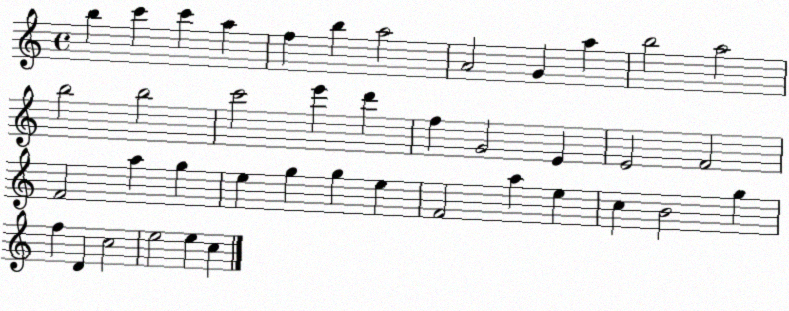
X:1
T:
M:C
L:1/8
K:C
b2 c'2 c'2 a2 | f2 b2 a4 | A4 G2 a2 | b4 a4 |
b4 b4 | c'4 e'2 d'2 | f2 G4 E2 | E4 F4 |
F4 a2 g2 | e2 g2 g2 e2 | F4 a2 e2 | c2 B4 g2 |
f2 D2 c4 | e4 e2 c2 |]